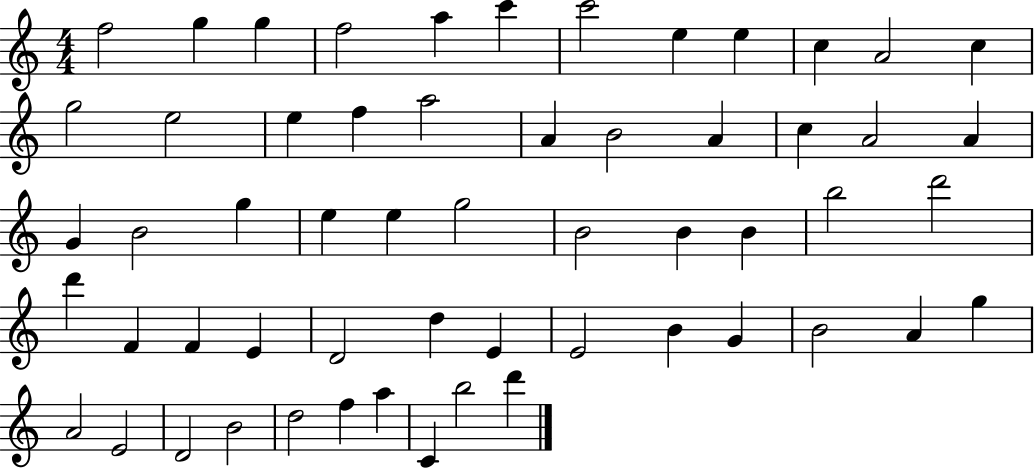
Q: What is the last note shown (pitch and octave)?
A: D6